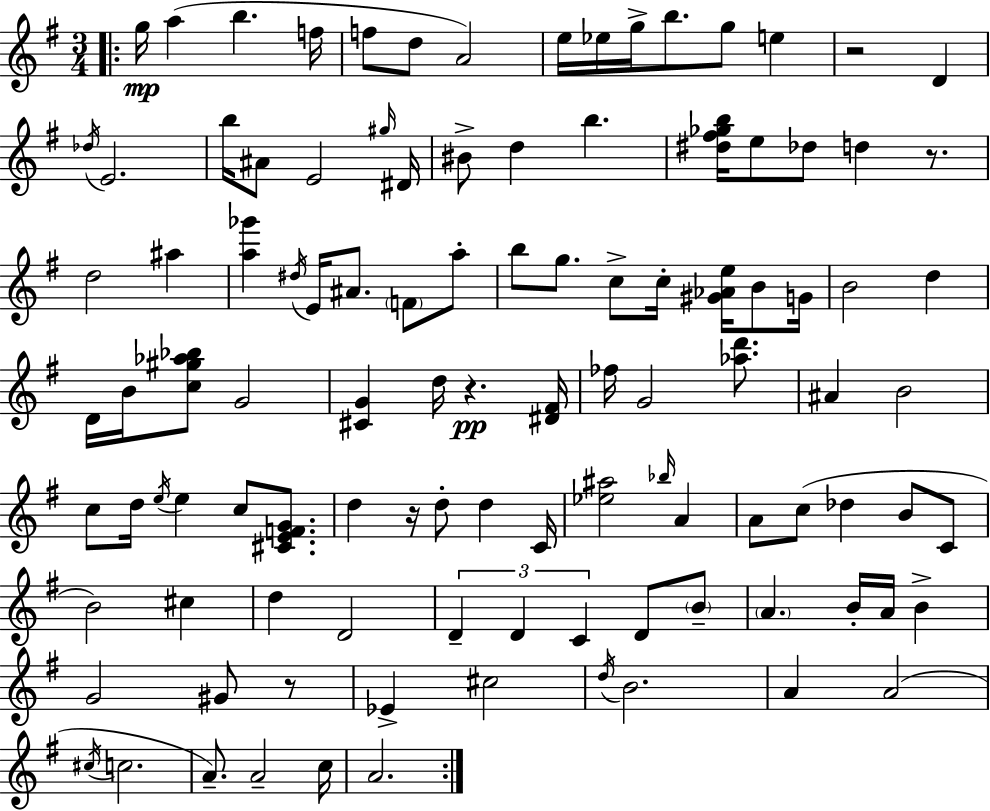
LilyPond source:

{
  \clef treble
  \numericTimeSignature
  \time 3/4
  \key e \minor
  \repeat volta 2 { \bar ".|:" g''16\mp a''4( b''4. f''16 | f''8 d''8 a'2) | e''16 ees''16 g''16-> b''8. g''8 e''4 | r2 d'4 | \break \acciaccatura { des''16 } e'2. | b''16 ais'8 e'2 \grace { gis''16 } dis'16 | bis'8-> d''4 b''4. | <dis'' fis'' ges'' b''>16 e''8 des''8 d''4 r8. | \break d''2 ais''4 | <a'' ges'''>4 \acciaccatura { dis''16 } e'16 ais'8. \parenthesize f'8 a''8-. | b''8 g''8. c''8-> c''16-. <gis' aes' e''>16 b'8 g'16 | b'2 d''4 | \break d'16 b'16 <c'' gis'' aes'' bes''>8 g'2 | <cis' g'>4 d''16 r4.\pp <dis' fis'>16 | fes''16 g'2 <aes'' d'''>8. | ais'4 b'2 | \break c''8 d''16 \acciaccatura { e''16 } e''4 c''8 <cis' e' f' g'>8. | d''4 r16 d''8-. d''4 c'16 | <ees'' ais''>2 \grace { bes''16 } a'4 | a'8 c''8( des''4 b'8 c'8 | \break b'2) cis''4 | d''4 d'2 | \tuplet 3/2 { d'4-- d'4 c'4 } d'8 \parenthesize b'8-- | \parenthesize a'4. b'16-. a'16 b'4-> | \break g'2 gis'8 r8 | ees'4-> cis''2 | \acciaccatura { d''16 } b'2. | a'4 a'2( | \break \acciaccatura { cis''16 } c''2. | a'8.--) a'2-- c''16 | a'2. | }
}